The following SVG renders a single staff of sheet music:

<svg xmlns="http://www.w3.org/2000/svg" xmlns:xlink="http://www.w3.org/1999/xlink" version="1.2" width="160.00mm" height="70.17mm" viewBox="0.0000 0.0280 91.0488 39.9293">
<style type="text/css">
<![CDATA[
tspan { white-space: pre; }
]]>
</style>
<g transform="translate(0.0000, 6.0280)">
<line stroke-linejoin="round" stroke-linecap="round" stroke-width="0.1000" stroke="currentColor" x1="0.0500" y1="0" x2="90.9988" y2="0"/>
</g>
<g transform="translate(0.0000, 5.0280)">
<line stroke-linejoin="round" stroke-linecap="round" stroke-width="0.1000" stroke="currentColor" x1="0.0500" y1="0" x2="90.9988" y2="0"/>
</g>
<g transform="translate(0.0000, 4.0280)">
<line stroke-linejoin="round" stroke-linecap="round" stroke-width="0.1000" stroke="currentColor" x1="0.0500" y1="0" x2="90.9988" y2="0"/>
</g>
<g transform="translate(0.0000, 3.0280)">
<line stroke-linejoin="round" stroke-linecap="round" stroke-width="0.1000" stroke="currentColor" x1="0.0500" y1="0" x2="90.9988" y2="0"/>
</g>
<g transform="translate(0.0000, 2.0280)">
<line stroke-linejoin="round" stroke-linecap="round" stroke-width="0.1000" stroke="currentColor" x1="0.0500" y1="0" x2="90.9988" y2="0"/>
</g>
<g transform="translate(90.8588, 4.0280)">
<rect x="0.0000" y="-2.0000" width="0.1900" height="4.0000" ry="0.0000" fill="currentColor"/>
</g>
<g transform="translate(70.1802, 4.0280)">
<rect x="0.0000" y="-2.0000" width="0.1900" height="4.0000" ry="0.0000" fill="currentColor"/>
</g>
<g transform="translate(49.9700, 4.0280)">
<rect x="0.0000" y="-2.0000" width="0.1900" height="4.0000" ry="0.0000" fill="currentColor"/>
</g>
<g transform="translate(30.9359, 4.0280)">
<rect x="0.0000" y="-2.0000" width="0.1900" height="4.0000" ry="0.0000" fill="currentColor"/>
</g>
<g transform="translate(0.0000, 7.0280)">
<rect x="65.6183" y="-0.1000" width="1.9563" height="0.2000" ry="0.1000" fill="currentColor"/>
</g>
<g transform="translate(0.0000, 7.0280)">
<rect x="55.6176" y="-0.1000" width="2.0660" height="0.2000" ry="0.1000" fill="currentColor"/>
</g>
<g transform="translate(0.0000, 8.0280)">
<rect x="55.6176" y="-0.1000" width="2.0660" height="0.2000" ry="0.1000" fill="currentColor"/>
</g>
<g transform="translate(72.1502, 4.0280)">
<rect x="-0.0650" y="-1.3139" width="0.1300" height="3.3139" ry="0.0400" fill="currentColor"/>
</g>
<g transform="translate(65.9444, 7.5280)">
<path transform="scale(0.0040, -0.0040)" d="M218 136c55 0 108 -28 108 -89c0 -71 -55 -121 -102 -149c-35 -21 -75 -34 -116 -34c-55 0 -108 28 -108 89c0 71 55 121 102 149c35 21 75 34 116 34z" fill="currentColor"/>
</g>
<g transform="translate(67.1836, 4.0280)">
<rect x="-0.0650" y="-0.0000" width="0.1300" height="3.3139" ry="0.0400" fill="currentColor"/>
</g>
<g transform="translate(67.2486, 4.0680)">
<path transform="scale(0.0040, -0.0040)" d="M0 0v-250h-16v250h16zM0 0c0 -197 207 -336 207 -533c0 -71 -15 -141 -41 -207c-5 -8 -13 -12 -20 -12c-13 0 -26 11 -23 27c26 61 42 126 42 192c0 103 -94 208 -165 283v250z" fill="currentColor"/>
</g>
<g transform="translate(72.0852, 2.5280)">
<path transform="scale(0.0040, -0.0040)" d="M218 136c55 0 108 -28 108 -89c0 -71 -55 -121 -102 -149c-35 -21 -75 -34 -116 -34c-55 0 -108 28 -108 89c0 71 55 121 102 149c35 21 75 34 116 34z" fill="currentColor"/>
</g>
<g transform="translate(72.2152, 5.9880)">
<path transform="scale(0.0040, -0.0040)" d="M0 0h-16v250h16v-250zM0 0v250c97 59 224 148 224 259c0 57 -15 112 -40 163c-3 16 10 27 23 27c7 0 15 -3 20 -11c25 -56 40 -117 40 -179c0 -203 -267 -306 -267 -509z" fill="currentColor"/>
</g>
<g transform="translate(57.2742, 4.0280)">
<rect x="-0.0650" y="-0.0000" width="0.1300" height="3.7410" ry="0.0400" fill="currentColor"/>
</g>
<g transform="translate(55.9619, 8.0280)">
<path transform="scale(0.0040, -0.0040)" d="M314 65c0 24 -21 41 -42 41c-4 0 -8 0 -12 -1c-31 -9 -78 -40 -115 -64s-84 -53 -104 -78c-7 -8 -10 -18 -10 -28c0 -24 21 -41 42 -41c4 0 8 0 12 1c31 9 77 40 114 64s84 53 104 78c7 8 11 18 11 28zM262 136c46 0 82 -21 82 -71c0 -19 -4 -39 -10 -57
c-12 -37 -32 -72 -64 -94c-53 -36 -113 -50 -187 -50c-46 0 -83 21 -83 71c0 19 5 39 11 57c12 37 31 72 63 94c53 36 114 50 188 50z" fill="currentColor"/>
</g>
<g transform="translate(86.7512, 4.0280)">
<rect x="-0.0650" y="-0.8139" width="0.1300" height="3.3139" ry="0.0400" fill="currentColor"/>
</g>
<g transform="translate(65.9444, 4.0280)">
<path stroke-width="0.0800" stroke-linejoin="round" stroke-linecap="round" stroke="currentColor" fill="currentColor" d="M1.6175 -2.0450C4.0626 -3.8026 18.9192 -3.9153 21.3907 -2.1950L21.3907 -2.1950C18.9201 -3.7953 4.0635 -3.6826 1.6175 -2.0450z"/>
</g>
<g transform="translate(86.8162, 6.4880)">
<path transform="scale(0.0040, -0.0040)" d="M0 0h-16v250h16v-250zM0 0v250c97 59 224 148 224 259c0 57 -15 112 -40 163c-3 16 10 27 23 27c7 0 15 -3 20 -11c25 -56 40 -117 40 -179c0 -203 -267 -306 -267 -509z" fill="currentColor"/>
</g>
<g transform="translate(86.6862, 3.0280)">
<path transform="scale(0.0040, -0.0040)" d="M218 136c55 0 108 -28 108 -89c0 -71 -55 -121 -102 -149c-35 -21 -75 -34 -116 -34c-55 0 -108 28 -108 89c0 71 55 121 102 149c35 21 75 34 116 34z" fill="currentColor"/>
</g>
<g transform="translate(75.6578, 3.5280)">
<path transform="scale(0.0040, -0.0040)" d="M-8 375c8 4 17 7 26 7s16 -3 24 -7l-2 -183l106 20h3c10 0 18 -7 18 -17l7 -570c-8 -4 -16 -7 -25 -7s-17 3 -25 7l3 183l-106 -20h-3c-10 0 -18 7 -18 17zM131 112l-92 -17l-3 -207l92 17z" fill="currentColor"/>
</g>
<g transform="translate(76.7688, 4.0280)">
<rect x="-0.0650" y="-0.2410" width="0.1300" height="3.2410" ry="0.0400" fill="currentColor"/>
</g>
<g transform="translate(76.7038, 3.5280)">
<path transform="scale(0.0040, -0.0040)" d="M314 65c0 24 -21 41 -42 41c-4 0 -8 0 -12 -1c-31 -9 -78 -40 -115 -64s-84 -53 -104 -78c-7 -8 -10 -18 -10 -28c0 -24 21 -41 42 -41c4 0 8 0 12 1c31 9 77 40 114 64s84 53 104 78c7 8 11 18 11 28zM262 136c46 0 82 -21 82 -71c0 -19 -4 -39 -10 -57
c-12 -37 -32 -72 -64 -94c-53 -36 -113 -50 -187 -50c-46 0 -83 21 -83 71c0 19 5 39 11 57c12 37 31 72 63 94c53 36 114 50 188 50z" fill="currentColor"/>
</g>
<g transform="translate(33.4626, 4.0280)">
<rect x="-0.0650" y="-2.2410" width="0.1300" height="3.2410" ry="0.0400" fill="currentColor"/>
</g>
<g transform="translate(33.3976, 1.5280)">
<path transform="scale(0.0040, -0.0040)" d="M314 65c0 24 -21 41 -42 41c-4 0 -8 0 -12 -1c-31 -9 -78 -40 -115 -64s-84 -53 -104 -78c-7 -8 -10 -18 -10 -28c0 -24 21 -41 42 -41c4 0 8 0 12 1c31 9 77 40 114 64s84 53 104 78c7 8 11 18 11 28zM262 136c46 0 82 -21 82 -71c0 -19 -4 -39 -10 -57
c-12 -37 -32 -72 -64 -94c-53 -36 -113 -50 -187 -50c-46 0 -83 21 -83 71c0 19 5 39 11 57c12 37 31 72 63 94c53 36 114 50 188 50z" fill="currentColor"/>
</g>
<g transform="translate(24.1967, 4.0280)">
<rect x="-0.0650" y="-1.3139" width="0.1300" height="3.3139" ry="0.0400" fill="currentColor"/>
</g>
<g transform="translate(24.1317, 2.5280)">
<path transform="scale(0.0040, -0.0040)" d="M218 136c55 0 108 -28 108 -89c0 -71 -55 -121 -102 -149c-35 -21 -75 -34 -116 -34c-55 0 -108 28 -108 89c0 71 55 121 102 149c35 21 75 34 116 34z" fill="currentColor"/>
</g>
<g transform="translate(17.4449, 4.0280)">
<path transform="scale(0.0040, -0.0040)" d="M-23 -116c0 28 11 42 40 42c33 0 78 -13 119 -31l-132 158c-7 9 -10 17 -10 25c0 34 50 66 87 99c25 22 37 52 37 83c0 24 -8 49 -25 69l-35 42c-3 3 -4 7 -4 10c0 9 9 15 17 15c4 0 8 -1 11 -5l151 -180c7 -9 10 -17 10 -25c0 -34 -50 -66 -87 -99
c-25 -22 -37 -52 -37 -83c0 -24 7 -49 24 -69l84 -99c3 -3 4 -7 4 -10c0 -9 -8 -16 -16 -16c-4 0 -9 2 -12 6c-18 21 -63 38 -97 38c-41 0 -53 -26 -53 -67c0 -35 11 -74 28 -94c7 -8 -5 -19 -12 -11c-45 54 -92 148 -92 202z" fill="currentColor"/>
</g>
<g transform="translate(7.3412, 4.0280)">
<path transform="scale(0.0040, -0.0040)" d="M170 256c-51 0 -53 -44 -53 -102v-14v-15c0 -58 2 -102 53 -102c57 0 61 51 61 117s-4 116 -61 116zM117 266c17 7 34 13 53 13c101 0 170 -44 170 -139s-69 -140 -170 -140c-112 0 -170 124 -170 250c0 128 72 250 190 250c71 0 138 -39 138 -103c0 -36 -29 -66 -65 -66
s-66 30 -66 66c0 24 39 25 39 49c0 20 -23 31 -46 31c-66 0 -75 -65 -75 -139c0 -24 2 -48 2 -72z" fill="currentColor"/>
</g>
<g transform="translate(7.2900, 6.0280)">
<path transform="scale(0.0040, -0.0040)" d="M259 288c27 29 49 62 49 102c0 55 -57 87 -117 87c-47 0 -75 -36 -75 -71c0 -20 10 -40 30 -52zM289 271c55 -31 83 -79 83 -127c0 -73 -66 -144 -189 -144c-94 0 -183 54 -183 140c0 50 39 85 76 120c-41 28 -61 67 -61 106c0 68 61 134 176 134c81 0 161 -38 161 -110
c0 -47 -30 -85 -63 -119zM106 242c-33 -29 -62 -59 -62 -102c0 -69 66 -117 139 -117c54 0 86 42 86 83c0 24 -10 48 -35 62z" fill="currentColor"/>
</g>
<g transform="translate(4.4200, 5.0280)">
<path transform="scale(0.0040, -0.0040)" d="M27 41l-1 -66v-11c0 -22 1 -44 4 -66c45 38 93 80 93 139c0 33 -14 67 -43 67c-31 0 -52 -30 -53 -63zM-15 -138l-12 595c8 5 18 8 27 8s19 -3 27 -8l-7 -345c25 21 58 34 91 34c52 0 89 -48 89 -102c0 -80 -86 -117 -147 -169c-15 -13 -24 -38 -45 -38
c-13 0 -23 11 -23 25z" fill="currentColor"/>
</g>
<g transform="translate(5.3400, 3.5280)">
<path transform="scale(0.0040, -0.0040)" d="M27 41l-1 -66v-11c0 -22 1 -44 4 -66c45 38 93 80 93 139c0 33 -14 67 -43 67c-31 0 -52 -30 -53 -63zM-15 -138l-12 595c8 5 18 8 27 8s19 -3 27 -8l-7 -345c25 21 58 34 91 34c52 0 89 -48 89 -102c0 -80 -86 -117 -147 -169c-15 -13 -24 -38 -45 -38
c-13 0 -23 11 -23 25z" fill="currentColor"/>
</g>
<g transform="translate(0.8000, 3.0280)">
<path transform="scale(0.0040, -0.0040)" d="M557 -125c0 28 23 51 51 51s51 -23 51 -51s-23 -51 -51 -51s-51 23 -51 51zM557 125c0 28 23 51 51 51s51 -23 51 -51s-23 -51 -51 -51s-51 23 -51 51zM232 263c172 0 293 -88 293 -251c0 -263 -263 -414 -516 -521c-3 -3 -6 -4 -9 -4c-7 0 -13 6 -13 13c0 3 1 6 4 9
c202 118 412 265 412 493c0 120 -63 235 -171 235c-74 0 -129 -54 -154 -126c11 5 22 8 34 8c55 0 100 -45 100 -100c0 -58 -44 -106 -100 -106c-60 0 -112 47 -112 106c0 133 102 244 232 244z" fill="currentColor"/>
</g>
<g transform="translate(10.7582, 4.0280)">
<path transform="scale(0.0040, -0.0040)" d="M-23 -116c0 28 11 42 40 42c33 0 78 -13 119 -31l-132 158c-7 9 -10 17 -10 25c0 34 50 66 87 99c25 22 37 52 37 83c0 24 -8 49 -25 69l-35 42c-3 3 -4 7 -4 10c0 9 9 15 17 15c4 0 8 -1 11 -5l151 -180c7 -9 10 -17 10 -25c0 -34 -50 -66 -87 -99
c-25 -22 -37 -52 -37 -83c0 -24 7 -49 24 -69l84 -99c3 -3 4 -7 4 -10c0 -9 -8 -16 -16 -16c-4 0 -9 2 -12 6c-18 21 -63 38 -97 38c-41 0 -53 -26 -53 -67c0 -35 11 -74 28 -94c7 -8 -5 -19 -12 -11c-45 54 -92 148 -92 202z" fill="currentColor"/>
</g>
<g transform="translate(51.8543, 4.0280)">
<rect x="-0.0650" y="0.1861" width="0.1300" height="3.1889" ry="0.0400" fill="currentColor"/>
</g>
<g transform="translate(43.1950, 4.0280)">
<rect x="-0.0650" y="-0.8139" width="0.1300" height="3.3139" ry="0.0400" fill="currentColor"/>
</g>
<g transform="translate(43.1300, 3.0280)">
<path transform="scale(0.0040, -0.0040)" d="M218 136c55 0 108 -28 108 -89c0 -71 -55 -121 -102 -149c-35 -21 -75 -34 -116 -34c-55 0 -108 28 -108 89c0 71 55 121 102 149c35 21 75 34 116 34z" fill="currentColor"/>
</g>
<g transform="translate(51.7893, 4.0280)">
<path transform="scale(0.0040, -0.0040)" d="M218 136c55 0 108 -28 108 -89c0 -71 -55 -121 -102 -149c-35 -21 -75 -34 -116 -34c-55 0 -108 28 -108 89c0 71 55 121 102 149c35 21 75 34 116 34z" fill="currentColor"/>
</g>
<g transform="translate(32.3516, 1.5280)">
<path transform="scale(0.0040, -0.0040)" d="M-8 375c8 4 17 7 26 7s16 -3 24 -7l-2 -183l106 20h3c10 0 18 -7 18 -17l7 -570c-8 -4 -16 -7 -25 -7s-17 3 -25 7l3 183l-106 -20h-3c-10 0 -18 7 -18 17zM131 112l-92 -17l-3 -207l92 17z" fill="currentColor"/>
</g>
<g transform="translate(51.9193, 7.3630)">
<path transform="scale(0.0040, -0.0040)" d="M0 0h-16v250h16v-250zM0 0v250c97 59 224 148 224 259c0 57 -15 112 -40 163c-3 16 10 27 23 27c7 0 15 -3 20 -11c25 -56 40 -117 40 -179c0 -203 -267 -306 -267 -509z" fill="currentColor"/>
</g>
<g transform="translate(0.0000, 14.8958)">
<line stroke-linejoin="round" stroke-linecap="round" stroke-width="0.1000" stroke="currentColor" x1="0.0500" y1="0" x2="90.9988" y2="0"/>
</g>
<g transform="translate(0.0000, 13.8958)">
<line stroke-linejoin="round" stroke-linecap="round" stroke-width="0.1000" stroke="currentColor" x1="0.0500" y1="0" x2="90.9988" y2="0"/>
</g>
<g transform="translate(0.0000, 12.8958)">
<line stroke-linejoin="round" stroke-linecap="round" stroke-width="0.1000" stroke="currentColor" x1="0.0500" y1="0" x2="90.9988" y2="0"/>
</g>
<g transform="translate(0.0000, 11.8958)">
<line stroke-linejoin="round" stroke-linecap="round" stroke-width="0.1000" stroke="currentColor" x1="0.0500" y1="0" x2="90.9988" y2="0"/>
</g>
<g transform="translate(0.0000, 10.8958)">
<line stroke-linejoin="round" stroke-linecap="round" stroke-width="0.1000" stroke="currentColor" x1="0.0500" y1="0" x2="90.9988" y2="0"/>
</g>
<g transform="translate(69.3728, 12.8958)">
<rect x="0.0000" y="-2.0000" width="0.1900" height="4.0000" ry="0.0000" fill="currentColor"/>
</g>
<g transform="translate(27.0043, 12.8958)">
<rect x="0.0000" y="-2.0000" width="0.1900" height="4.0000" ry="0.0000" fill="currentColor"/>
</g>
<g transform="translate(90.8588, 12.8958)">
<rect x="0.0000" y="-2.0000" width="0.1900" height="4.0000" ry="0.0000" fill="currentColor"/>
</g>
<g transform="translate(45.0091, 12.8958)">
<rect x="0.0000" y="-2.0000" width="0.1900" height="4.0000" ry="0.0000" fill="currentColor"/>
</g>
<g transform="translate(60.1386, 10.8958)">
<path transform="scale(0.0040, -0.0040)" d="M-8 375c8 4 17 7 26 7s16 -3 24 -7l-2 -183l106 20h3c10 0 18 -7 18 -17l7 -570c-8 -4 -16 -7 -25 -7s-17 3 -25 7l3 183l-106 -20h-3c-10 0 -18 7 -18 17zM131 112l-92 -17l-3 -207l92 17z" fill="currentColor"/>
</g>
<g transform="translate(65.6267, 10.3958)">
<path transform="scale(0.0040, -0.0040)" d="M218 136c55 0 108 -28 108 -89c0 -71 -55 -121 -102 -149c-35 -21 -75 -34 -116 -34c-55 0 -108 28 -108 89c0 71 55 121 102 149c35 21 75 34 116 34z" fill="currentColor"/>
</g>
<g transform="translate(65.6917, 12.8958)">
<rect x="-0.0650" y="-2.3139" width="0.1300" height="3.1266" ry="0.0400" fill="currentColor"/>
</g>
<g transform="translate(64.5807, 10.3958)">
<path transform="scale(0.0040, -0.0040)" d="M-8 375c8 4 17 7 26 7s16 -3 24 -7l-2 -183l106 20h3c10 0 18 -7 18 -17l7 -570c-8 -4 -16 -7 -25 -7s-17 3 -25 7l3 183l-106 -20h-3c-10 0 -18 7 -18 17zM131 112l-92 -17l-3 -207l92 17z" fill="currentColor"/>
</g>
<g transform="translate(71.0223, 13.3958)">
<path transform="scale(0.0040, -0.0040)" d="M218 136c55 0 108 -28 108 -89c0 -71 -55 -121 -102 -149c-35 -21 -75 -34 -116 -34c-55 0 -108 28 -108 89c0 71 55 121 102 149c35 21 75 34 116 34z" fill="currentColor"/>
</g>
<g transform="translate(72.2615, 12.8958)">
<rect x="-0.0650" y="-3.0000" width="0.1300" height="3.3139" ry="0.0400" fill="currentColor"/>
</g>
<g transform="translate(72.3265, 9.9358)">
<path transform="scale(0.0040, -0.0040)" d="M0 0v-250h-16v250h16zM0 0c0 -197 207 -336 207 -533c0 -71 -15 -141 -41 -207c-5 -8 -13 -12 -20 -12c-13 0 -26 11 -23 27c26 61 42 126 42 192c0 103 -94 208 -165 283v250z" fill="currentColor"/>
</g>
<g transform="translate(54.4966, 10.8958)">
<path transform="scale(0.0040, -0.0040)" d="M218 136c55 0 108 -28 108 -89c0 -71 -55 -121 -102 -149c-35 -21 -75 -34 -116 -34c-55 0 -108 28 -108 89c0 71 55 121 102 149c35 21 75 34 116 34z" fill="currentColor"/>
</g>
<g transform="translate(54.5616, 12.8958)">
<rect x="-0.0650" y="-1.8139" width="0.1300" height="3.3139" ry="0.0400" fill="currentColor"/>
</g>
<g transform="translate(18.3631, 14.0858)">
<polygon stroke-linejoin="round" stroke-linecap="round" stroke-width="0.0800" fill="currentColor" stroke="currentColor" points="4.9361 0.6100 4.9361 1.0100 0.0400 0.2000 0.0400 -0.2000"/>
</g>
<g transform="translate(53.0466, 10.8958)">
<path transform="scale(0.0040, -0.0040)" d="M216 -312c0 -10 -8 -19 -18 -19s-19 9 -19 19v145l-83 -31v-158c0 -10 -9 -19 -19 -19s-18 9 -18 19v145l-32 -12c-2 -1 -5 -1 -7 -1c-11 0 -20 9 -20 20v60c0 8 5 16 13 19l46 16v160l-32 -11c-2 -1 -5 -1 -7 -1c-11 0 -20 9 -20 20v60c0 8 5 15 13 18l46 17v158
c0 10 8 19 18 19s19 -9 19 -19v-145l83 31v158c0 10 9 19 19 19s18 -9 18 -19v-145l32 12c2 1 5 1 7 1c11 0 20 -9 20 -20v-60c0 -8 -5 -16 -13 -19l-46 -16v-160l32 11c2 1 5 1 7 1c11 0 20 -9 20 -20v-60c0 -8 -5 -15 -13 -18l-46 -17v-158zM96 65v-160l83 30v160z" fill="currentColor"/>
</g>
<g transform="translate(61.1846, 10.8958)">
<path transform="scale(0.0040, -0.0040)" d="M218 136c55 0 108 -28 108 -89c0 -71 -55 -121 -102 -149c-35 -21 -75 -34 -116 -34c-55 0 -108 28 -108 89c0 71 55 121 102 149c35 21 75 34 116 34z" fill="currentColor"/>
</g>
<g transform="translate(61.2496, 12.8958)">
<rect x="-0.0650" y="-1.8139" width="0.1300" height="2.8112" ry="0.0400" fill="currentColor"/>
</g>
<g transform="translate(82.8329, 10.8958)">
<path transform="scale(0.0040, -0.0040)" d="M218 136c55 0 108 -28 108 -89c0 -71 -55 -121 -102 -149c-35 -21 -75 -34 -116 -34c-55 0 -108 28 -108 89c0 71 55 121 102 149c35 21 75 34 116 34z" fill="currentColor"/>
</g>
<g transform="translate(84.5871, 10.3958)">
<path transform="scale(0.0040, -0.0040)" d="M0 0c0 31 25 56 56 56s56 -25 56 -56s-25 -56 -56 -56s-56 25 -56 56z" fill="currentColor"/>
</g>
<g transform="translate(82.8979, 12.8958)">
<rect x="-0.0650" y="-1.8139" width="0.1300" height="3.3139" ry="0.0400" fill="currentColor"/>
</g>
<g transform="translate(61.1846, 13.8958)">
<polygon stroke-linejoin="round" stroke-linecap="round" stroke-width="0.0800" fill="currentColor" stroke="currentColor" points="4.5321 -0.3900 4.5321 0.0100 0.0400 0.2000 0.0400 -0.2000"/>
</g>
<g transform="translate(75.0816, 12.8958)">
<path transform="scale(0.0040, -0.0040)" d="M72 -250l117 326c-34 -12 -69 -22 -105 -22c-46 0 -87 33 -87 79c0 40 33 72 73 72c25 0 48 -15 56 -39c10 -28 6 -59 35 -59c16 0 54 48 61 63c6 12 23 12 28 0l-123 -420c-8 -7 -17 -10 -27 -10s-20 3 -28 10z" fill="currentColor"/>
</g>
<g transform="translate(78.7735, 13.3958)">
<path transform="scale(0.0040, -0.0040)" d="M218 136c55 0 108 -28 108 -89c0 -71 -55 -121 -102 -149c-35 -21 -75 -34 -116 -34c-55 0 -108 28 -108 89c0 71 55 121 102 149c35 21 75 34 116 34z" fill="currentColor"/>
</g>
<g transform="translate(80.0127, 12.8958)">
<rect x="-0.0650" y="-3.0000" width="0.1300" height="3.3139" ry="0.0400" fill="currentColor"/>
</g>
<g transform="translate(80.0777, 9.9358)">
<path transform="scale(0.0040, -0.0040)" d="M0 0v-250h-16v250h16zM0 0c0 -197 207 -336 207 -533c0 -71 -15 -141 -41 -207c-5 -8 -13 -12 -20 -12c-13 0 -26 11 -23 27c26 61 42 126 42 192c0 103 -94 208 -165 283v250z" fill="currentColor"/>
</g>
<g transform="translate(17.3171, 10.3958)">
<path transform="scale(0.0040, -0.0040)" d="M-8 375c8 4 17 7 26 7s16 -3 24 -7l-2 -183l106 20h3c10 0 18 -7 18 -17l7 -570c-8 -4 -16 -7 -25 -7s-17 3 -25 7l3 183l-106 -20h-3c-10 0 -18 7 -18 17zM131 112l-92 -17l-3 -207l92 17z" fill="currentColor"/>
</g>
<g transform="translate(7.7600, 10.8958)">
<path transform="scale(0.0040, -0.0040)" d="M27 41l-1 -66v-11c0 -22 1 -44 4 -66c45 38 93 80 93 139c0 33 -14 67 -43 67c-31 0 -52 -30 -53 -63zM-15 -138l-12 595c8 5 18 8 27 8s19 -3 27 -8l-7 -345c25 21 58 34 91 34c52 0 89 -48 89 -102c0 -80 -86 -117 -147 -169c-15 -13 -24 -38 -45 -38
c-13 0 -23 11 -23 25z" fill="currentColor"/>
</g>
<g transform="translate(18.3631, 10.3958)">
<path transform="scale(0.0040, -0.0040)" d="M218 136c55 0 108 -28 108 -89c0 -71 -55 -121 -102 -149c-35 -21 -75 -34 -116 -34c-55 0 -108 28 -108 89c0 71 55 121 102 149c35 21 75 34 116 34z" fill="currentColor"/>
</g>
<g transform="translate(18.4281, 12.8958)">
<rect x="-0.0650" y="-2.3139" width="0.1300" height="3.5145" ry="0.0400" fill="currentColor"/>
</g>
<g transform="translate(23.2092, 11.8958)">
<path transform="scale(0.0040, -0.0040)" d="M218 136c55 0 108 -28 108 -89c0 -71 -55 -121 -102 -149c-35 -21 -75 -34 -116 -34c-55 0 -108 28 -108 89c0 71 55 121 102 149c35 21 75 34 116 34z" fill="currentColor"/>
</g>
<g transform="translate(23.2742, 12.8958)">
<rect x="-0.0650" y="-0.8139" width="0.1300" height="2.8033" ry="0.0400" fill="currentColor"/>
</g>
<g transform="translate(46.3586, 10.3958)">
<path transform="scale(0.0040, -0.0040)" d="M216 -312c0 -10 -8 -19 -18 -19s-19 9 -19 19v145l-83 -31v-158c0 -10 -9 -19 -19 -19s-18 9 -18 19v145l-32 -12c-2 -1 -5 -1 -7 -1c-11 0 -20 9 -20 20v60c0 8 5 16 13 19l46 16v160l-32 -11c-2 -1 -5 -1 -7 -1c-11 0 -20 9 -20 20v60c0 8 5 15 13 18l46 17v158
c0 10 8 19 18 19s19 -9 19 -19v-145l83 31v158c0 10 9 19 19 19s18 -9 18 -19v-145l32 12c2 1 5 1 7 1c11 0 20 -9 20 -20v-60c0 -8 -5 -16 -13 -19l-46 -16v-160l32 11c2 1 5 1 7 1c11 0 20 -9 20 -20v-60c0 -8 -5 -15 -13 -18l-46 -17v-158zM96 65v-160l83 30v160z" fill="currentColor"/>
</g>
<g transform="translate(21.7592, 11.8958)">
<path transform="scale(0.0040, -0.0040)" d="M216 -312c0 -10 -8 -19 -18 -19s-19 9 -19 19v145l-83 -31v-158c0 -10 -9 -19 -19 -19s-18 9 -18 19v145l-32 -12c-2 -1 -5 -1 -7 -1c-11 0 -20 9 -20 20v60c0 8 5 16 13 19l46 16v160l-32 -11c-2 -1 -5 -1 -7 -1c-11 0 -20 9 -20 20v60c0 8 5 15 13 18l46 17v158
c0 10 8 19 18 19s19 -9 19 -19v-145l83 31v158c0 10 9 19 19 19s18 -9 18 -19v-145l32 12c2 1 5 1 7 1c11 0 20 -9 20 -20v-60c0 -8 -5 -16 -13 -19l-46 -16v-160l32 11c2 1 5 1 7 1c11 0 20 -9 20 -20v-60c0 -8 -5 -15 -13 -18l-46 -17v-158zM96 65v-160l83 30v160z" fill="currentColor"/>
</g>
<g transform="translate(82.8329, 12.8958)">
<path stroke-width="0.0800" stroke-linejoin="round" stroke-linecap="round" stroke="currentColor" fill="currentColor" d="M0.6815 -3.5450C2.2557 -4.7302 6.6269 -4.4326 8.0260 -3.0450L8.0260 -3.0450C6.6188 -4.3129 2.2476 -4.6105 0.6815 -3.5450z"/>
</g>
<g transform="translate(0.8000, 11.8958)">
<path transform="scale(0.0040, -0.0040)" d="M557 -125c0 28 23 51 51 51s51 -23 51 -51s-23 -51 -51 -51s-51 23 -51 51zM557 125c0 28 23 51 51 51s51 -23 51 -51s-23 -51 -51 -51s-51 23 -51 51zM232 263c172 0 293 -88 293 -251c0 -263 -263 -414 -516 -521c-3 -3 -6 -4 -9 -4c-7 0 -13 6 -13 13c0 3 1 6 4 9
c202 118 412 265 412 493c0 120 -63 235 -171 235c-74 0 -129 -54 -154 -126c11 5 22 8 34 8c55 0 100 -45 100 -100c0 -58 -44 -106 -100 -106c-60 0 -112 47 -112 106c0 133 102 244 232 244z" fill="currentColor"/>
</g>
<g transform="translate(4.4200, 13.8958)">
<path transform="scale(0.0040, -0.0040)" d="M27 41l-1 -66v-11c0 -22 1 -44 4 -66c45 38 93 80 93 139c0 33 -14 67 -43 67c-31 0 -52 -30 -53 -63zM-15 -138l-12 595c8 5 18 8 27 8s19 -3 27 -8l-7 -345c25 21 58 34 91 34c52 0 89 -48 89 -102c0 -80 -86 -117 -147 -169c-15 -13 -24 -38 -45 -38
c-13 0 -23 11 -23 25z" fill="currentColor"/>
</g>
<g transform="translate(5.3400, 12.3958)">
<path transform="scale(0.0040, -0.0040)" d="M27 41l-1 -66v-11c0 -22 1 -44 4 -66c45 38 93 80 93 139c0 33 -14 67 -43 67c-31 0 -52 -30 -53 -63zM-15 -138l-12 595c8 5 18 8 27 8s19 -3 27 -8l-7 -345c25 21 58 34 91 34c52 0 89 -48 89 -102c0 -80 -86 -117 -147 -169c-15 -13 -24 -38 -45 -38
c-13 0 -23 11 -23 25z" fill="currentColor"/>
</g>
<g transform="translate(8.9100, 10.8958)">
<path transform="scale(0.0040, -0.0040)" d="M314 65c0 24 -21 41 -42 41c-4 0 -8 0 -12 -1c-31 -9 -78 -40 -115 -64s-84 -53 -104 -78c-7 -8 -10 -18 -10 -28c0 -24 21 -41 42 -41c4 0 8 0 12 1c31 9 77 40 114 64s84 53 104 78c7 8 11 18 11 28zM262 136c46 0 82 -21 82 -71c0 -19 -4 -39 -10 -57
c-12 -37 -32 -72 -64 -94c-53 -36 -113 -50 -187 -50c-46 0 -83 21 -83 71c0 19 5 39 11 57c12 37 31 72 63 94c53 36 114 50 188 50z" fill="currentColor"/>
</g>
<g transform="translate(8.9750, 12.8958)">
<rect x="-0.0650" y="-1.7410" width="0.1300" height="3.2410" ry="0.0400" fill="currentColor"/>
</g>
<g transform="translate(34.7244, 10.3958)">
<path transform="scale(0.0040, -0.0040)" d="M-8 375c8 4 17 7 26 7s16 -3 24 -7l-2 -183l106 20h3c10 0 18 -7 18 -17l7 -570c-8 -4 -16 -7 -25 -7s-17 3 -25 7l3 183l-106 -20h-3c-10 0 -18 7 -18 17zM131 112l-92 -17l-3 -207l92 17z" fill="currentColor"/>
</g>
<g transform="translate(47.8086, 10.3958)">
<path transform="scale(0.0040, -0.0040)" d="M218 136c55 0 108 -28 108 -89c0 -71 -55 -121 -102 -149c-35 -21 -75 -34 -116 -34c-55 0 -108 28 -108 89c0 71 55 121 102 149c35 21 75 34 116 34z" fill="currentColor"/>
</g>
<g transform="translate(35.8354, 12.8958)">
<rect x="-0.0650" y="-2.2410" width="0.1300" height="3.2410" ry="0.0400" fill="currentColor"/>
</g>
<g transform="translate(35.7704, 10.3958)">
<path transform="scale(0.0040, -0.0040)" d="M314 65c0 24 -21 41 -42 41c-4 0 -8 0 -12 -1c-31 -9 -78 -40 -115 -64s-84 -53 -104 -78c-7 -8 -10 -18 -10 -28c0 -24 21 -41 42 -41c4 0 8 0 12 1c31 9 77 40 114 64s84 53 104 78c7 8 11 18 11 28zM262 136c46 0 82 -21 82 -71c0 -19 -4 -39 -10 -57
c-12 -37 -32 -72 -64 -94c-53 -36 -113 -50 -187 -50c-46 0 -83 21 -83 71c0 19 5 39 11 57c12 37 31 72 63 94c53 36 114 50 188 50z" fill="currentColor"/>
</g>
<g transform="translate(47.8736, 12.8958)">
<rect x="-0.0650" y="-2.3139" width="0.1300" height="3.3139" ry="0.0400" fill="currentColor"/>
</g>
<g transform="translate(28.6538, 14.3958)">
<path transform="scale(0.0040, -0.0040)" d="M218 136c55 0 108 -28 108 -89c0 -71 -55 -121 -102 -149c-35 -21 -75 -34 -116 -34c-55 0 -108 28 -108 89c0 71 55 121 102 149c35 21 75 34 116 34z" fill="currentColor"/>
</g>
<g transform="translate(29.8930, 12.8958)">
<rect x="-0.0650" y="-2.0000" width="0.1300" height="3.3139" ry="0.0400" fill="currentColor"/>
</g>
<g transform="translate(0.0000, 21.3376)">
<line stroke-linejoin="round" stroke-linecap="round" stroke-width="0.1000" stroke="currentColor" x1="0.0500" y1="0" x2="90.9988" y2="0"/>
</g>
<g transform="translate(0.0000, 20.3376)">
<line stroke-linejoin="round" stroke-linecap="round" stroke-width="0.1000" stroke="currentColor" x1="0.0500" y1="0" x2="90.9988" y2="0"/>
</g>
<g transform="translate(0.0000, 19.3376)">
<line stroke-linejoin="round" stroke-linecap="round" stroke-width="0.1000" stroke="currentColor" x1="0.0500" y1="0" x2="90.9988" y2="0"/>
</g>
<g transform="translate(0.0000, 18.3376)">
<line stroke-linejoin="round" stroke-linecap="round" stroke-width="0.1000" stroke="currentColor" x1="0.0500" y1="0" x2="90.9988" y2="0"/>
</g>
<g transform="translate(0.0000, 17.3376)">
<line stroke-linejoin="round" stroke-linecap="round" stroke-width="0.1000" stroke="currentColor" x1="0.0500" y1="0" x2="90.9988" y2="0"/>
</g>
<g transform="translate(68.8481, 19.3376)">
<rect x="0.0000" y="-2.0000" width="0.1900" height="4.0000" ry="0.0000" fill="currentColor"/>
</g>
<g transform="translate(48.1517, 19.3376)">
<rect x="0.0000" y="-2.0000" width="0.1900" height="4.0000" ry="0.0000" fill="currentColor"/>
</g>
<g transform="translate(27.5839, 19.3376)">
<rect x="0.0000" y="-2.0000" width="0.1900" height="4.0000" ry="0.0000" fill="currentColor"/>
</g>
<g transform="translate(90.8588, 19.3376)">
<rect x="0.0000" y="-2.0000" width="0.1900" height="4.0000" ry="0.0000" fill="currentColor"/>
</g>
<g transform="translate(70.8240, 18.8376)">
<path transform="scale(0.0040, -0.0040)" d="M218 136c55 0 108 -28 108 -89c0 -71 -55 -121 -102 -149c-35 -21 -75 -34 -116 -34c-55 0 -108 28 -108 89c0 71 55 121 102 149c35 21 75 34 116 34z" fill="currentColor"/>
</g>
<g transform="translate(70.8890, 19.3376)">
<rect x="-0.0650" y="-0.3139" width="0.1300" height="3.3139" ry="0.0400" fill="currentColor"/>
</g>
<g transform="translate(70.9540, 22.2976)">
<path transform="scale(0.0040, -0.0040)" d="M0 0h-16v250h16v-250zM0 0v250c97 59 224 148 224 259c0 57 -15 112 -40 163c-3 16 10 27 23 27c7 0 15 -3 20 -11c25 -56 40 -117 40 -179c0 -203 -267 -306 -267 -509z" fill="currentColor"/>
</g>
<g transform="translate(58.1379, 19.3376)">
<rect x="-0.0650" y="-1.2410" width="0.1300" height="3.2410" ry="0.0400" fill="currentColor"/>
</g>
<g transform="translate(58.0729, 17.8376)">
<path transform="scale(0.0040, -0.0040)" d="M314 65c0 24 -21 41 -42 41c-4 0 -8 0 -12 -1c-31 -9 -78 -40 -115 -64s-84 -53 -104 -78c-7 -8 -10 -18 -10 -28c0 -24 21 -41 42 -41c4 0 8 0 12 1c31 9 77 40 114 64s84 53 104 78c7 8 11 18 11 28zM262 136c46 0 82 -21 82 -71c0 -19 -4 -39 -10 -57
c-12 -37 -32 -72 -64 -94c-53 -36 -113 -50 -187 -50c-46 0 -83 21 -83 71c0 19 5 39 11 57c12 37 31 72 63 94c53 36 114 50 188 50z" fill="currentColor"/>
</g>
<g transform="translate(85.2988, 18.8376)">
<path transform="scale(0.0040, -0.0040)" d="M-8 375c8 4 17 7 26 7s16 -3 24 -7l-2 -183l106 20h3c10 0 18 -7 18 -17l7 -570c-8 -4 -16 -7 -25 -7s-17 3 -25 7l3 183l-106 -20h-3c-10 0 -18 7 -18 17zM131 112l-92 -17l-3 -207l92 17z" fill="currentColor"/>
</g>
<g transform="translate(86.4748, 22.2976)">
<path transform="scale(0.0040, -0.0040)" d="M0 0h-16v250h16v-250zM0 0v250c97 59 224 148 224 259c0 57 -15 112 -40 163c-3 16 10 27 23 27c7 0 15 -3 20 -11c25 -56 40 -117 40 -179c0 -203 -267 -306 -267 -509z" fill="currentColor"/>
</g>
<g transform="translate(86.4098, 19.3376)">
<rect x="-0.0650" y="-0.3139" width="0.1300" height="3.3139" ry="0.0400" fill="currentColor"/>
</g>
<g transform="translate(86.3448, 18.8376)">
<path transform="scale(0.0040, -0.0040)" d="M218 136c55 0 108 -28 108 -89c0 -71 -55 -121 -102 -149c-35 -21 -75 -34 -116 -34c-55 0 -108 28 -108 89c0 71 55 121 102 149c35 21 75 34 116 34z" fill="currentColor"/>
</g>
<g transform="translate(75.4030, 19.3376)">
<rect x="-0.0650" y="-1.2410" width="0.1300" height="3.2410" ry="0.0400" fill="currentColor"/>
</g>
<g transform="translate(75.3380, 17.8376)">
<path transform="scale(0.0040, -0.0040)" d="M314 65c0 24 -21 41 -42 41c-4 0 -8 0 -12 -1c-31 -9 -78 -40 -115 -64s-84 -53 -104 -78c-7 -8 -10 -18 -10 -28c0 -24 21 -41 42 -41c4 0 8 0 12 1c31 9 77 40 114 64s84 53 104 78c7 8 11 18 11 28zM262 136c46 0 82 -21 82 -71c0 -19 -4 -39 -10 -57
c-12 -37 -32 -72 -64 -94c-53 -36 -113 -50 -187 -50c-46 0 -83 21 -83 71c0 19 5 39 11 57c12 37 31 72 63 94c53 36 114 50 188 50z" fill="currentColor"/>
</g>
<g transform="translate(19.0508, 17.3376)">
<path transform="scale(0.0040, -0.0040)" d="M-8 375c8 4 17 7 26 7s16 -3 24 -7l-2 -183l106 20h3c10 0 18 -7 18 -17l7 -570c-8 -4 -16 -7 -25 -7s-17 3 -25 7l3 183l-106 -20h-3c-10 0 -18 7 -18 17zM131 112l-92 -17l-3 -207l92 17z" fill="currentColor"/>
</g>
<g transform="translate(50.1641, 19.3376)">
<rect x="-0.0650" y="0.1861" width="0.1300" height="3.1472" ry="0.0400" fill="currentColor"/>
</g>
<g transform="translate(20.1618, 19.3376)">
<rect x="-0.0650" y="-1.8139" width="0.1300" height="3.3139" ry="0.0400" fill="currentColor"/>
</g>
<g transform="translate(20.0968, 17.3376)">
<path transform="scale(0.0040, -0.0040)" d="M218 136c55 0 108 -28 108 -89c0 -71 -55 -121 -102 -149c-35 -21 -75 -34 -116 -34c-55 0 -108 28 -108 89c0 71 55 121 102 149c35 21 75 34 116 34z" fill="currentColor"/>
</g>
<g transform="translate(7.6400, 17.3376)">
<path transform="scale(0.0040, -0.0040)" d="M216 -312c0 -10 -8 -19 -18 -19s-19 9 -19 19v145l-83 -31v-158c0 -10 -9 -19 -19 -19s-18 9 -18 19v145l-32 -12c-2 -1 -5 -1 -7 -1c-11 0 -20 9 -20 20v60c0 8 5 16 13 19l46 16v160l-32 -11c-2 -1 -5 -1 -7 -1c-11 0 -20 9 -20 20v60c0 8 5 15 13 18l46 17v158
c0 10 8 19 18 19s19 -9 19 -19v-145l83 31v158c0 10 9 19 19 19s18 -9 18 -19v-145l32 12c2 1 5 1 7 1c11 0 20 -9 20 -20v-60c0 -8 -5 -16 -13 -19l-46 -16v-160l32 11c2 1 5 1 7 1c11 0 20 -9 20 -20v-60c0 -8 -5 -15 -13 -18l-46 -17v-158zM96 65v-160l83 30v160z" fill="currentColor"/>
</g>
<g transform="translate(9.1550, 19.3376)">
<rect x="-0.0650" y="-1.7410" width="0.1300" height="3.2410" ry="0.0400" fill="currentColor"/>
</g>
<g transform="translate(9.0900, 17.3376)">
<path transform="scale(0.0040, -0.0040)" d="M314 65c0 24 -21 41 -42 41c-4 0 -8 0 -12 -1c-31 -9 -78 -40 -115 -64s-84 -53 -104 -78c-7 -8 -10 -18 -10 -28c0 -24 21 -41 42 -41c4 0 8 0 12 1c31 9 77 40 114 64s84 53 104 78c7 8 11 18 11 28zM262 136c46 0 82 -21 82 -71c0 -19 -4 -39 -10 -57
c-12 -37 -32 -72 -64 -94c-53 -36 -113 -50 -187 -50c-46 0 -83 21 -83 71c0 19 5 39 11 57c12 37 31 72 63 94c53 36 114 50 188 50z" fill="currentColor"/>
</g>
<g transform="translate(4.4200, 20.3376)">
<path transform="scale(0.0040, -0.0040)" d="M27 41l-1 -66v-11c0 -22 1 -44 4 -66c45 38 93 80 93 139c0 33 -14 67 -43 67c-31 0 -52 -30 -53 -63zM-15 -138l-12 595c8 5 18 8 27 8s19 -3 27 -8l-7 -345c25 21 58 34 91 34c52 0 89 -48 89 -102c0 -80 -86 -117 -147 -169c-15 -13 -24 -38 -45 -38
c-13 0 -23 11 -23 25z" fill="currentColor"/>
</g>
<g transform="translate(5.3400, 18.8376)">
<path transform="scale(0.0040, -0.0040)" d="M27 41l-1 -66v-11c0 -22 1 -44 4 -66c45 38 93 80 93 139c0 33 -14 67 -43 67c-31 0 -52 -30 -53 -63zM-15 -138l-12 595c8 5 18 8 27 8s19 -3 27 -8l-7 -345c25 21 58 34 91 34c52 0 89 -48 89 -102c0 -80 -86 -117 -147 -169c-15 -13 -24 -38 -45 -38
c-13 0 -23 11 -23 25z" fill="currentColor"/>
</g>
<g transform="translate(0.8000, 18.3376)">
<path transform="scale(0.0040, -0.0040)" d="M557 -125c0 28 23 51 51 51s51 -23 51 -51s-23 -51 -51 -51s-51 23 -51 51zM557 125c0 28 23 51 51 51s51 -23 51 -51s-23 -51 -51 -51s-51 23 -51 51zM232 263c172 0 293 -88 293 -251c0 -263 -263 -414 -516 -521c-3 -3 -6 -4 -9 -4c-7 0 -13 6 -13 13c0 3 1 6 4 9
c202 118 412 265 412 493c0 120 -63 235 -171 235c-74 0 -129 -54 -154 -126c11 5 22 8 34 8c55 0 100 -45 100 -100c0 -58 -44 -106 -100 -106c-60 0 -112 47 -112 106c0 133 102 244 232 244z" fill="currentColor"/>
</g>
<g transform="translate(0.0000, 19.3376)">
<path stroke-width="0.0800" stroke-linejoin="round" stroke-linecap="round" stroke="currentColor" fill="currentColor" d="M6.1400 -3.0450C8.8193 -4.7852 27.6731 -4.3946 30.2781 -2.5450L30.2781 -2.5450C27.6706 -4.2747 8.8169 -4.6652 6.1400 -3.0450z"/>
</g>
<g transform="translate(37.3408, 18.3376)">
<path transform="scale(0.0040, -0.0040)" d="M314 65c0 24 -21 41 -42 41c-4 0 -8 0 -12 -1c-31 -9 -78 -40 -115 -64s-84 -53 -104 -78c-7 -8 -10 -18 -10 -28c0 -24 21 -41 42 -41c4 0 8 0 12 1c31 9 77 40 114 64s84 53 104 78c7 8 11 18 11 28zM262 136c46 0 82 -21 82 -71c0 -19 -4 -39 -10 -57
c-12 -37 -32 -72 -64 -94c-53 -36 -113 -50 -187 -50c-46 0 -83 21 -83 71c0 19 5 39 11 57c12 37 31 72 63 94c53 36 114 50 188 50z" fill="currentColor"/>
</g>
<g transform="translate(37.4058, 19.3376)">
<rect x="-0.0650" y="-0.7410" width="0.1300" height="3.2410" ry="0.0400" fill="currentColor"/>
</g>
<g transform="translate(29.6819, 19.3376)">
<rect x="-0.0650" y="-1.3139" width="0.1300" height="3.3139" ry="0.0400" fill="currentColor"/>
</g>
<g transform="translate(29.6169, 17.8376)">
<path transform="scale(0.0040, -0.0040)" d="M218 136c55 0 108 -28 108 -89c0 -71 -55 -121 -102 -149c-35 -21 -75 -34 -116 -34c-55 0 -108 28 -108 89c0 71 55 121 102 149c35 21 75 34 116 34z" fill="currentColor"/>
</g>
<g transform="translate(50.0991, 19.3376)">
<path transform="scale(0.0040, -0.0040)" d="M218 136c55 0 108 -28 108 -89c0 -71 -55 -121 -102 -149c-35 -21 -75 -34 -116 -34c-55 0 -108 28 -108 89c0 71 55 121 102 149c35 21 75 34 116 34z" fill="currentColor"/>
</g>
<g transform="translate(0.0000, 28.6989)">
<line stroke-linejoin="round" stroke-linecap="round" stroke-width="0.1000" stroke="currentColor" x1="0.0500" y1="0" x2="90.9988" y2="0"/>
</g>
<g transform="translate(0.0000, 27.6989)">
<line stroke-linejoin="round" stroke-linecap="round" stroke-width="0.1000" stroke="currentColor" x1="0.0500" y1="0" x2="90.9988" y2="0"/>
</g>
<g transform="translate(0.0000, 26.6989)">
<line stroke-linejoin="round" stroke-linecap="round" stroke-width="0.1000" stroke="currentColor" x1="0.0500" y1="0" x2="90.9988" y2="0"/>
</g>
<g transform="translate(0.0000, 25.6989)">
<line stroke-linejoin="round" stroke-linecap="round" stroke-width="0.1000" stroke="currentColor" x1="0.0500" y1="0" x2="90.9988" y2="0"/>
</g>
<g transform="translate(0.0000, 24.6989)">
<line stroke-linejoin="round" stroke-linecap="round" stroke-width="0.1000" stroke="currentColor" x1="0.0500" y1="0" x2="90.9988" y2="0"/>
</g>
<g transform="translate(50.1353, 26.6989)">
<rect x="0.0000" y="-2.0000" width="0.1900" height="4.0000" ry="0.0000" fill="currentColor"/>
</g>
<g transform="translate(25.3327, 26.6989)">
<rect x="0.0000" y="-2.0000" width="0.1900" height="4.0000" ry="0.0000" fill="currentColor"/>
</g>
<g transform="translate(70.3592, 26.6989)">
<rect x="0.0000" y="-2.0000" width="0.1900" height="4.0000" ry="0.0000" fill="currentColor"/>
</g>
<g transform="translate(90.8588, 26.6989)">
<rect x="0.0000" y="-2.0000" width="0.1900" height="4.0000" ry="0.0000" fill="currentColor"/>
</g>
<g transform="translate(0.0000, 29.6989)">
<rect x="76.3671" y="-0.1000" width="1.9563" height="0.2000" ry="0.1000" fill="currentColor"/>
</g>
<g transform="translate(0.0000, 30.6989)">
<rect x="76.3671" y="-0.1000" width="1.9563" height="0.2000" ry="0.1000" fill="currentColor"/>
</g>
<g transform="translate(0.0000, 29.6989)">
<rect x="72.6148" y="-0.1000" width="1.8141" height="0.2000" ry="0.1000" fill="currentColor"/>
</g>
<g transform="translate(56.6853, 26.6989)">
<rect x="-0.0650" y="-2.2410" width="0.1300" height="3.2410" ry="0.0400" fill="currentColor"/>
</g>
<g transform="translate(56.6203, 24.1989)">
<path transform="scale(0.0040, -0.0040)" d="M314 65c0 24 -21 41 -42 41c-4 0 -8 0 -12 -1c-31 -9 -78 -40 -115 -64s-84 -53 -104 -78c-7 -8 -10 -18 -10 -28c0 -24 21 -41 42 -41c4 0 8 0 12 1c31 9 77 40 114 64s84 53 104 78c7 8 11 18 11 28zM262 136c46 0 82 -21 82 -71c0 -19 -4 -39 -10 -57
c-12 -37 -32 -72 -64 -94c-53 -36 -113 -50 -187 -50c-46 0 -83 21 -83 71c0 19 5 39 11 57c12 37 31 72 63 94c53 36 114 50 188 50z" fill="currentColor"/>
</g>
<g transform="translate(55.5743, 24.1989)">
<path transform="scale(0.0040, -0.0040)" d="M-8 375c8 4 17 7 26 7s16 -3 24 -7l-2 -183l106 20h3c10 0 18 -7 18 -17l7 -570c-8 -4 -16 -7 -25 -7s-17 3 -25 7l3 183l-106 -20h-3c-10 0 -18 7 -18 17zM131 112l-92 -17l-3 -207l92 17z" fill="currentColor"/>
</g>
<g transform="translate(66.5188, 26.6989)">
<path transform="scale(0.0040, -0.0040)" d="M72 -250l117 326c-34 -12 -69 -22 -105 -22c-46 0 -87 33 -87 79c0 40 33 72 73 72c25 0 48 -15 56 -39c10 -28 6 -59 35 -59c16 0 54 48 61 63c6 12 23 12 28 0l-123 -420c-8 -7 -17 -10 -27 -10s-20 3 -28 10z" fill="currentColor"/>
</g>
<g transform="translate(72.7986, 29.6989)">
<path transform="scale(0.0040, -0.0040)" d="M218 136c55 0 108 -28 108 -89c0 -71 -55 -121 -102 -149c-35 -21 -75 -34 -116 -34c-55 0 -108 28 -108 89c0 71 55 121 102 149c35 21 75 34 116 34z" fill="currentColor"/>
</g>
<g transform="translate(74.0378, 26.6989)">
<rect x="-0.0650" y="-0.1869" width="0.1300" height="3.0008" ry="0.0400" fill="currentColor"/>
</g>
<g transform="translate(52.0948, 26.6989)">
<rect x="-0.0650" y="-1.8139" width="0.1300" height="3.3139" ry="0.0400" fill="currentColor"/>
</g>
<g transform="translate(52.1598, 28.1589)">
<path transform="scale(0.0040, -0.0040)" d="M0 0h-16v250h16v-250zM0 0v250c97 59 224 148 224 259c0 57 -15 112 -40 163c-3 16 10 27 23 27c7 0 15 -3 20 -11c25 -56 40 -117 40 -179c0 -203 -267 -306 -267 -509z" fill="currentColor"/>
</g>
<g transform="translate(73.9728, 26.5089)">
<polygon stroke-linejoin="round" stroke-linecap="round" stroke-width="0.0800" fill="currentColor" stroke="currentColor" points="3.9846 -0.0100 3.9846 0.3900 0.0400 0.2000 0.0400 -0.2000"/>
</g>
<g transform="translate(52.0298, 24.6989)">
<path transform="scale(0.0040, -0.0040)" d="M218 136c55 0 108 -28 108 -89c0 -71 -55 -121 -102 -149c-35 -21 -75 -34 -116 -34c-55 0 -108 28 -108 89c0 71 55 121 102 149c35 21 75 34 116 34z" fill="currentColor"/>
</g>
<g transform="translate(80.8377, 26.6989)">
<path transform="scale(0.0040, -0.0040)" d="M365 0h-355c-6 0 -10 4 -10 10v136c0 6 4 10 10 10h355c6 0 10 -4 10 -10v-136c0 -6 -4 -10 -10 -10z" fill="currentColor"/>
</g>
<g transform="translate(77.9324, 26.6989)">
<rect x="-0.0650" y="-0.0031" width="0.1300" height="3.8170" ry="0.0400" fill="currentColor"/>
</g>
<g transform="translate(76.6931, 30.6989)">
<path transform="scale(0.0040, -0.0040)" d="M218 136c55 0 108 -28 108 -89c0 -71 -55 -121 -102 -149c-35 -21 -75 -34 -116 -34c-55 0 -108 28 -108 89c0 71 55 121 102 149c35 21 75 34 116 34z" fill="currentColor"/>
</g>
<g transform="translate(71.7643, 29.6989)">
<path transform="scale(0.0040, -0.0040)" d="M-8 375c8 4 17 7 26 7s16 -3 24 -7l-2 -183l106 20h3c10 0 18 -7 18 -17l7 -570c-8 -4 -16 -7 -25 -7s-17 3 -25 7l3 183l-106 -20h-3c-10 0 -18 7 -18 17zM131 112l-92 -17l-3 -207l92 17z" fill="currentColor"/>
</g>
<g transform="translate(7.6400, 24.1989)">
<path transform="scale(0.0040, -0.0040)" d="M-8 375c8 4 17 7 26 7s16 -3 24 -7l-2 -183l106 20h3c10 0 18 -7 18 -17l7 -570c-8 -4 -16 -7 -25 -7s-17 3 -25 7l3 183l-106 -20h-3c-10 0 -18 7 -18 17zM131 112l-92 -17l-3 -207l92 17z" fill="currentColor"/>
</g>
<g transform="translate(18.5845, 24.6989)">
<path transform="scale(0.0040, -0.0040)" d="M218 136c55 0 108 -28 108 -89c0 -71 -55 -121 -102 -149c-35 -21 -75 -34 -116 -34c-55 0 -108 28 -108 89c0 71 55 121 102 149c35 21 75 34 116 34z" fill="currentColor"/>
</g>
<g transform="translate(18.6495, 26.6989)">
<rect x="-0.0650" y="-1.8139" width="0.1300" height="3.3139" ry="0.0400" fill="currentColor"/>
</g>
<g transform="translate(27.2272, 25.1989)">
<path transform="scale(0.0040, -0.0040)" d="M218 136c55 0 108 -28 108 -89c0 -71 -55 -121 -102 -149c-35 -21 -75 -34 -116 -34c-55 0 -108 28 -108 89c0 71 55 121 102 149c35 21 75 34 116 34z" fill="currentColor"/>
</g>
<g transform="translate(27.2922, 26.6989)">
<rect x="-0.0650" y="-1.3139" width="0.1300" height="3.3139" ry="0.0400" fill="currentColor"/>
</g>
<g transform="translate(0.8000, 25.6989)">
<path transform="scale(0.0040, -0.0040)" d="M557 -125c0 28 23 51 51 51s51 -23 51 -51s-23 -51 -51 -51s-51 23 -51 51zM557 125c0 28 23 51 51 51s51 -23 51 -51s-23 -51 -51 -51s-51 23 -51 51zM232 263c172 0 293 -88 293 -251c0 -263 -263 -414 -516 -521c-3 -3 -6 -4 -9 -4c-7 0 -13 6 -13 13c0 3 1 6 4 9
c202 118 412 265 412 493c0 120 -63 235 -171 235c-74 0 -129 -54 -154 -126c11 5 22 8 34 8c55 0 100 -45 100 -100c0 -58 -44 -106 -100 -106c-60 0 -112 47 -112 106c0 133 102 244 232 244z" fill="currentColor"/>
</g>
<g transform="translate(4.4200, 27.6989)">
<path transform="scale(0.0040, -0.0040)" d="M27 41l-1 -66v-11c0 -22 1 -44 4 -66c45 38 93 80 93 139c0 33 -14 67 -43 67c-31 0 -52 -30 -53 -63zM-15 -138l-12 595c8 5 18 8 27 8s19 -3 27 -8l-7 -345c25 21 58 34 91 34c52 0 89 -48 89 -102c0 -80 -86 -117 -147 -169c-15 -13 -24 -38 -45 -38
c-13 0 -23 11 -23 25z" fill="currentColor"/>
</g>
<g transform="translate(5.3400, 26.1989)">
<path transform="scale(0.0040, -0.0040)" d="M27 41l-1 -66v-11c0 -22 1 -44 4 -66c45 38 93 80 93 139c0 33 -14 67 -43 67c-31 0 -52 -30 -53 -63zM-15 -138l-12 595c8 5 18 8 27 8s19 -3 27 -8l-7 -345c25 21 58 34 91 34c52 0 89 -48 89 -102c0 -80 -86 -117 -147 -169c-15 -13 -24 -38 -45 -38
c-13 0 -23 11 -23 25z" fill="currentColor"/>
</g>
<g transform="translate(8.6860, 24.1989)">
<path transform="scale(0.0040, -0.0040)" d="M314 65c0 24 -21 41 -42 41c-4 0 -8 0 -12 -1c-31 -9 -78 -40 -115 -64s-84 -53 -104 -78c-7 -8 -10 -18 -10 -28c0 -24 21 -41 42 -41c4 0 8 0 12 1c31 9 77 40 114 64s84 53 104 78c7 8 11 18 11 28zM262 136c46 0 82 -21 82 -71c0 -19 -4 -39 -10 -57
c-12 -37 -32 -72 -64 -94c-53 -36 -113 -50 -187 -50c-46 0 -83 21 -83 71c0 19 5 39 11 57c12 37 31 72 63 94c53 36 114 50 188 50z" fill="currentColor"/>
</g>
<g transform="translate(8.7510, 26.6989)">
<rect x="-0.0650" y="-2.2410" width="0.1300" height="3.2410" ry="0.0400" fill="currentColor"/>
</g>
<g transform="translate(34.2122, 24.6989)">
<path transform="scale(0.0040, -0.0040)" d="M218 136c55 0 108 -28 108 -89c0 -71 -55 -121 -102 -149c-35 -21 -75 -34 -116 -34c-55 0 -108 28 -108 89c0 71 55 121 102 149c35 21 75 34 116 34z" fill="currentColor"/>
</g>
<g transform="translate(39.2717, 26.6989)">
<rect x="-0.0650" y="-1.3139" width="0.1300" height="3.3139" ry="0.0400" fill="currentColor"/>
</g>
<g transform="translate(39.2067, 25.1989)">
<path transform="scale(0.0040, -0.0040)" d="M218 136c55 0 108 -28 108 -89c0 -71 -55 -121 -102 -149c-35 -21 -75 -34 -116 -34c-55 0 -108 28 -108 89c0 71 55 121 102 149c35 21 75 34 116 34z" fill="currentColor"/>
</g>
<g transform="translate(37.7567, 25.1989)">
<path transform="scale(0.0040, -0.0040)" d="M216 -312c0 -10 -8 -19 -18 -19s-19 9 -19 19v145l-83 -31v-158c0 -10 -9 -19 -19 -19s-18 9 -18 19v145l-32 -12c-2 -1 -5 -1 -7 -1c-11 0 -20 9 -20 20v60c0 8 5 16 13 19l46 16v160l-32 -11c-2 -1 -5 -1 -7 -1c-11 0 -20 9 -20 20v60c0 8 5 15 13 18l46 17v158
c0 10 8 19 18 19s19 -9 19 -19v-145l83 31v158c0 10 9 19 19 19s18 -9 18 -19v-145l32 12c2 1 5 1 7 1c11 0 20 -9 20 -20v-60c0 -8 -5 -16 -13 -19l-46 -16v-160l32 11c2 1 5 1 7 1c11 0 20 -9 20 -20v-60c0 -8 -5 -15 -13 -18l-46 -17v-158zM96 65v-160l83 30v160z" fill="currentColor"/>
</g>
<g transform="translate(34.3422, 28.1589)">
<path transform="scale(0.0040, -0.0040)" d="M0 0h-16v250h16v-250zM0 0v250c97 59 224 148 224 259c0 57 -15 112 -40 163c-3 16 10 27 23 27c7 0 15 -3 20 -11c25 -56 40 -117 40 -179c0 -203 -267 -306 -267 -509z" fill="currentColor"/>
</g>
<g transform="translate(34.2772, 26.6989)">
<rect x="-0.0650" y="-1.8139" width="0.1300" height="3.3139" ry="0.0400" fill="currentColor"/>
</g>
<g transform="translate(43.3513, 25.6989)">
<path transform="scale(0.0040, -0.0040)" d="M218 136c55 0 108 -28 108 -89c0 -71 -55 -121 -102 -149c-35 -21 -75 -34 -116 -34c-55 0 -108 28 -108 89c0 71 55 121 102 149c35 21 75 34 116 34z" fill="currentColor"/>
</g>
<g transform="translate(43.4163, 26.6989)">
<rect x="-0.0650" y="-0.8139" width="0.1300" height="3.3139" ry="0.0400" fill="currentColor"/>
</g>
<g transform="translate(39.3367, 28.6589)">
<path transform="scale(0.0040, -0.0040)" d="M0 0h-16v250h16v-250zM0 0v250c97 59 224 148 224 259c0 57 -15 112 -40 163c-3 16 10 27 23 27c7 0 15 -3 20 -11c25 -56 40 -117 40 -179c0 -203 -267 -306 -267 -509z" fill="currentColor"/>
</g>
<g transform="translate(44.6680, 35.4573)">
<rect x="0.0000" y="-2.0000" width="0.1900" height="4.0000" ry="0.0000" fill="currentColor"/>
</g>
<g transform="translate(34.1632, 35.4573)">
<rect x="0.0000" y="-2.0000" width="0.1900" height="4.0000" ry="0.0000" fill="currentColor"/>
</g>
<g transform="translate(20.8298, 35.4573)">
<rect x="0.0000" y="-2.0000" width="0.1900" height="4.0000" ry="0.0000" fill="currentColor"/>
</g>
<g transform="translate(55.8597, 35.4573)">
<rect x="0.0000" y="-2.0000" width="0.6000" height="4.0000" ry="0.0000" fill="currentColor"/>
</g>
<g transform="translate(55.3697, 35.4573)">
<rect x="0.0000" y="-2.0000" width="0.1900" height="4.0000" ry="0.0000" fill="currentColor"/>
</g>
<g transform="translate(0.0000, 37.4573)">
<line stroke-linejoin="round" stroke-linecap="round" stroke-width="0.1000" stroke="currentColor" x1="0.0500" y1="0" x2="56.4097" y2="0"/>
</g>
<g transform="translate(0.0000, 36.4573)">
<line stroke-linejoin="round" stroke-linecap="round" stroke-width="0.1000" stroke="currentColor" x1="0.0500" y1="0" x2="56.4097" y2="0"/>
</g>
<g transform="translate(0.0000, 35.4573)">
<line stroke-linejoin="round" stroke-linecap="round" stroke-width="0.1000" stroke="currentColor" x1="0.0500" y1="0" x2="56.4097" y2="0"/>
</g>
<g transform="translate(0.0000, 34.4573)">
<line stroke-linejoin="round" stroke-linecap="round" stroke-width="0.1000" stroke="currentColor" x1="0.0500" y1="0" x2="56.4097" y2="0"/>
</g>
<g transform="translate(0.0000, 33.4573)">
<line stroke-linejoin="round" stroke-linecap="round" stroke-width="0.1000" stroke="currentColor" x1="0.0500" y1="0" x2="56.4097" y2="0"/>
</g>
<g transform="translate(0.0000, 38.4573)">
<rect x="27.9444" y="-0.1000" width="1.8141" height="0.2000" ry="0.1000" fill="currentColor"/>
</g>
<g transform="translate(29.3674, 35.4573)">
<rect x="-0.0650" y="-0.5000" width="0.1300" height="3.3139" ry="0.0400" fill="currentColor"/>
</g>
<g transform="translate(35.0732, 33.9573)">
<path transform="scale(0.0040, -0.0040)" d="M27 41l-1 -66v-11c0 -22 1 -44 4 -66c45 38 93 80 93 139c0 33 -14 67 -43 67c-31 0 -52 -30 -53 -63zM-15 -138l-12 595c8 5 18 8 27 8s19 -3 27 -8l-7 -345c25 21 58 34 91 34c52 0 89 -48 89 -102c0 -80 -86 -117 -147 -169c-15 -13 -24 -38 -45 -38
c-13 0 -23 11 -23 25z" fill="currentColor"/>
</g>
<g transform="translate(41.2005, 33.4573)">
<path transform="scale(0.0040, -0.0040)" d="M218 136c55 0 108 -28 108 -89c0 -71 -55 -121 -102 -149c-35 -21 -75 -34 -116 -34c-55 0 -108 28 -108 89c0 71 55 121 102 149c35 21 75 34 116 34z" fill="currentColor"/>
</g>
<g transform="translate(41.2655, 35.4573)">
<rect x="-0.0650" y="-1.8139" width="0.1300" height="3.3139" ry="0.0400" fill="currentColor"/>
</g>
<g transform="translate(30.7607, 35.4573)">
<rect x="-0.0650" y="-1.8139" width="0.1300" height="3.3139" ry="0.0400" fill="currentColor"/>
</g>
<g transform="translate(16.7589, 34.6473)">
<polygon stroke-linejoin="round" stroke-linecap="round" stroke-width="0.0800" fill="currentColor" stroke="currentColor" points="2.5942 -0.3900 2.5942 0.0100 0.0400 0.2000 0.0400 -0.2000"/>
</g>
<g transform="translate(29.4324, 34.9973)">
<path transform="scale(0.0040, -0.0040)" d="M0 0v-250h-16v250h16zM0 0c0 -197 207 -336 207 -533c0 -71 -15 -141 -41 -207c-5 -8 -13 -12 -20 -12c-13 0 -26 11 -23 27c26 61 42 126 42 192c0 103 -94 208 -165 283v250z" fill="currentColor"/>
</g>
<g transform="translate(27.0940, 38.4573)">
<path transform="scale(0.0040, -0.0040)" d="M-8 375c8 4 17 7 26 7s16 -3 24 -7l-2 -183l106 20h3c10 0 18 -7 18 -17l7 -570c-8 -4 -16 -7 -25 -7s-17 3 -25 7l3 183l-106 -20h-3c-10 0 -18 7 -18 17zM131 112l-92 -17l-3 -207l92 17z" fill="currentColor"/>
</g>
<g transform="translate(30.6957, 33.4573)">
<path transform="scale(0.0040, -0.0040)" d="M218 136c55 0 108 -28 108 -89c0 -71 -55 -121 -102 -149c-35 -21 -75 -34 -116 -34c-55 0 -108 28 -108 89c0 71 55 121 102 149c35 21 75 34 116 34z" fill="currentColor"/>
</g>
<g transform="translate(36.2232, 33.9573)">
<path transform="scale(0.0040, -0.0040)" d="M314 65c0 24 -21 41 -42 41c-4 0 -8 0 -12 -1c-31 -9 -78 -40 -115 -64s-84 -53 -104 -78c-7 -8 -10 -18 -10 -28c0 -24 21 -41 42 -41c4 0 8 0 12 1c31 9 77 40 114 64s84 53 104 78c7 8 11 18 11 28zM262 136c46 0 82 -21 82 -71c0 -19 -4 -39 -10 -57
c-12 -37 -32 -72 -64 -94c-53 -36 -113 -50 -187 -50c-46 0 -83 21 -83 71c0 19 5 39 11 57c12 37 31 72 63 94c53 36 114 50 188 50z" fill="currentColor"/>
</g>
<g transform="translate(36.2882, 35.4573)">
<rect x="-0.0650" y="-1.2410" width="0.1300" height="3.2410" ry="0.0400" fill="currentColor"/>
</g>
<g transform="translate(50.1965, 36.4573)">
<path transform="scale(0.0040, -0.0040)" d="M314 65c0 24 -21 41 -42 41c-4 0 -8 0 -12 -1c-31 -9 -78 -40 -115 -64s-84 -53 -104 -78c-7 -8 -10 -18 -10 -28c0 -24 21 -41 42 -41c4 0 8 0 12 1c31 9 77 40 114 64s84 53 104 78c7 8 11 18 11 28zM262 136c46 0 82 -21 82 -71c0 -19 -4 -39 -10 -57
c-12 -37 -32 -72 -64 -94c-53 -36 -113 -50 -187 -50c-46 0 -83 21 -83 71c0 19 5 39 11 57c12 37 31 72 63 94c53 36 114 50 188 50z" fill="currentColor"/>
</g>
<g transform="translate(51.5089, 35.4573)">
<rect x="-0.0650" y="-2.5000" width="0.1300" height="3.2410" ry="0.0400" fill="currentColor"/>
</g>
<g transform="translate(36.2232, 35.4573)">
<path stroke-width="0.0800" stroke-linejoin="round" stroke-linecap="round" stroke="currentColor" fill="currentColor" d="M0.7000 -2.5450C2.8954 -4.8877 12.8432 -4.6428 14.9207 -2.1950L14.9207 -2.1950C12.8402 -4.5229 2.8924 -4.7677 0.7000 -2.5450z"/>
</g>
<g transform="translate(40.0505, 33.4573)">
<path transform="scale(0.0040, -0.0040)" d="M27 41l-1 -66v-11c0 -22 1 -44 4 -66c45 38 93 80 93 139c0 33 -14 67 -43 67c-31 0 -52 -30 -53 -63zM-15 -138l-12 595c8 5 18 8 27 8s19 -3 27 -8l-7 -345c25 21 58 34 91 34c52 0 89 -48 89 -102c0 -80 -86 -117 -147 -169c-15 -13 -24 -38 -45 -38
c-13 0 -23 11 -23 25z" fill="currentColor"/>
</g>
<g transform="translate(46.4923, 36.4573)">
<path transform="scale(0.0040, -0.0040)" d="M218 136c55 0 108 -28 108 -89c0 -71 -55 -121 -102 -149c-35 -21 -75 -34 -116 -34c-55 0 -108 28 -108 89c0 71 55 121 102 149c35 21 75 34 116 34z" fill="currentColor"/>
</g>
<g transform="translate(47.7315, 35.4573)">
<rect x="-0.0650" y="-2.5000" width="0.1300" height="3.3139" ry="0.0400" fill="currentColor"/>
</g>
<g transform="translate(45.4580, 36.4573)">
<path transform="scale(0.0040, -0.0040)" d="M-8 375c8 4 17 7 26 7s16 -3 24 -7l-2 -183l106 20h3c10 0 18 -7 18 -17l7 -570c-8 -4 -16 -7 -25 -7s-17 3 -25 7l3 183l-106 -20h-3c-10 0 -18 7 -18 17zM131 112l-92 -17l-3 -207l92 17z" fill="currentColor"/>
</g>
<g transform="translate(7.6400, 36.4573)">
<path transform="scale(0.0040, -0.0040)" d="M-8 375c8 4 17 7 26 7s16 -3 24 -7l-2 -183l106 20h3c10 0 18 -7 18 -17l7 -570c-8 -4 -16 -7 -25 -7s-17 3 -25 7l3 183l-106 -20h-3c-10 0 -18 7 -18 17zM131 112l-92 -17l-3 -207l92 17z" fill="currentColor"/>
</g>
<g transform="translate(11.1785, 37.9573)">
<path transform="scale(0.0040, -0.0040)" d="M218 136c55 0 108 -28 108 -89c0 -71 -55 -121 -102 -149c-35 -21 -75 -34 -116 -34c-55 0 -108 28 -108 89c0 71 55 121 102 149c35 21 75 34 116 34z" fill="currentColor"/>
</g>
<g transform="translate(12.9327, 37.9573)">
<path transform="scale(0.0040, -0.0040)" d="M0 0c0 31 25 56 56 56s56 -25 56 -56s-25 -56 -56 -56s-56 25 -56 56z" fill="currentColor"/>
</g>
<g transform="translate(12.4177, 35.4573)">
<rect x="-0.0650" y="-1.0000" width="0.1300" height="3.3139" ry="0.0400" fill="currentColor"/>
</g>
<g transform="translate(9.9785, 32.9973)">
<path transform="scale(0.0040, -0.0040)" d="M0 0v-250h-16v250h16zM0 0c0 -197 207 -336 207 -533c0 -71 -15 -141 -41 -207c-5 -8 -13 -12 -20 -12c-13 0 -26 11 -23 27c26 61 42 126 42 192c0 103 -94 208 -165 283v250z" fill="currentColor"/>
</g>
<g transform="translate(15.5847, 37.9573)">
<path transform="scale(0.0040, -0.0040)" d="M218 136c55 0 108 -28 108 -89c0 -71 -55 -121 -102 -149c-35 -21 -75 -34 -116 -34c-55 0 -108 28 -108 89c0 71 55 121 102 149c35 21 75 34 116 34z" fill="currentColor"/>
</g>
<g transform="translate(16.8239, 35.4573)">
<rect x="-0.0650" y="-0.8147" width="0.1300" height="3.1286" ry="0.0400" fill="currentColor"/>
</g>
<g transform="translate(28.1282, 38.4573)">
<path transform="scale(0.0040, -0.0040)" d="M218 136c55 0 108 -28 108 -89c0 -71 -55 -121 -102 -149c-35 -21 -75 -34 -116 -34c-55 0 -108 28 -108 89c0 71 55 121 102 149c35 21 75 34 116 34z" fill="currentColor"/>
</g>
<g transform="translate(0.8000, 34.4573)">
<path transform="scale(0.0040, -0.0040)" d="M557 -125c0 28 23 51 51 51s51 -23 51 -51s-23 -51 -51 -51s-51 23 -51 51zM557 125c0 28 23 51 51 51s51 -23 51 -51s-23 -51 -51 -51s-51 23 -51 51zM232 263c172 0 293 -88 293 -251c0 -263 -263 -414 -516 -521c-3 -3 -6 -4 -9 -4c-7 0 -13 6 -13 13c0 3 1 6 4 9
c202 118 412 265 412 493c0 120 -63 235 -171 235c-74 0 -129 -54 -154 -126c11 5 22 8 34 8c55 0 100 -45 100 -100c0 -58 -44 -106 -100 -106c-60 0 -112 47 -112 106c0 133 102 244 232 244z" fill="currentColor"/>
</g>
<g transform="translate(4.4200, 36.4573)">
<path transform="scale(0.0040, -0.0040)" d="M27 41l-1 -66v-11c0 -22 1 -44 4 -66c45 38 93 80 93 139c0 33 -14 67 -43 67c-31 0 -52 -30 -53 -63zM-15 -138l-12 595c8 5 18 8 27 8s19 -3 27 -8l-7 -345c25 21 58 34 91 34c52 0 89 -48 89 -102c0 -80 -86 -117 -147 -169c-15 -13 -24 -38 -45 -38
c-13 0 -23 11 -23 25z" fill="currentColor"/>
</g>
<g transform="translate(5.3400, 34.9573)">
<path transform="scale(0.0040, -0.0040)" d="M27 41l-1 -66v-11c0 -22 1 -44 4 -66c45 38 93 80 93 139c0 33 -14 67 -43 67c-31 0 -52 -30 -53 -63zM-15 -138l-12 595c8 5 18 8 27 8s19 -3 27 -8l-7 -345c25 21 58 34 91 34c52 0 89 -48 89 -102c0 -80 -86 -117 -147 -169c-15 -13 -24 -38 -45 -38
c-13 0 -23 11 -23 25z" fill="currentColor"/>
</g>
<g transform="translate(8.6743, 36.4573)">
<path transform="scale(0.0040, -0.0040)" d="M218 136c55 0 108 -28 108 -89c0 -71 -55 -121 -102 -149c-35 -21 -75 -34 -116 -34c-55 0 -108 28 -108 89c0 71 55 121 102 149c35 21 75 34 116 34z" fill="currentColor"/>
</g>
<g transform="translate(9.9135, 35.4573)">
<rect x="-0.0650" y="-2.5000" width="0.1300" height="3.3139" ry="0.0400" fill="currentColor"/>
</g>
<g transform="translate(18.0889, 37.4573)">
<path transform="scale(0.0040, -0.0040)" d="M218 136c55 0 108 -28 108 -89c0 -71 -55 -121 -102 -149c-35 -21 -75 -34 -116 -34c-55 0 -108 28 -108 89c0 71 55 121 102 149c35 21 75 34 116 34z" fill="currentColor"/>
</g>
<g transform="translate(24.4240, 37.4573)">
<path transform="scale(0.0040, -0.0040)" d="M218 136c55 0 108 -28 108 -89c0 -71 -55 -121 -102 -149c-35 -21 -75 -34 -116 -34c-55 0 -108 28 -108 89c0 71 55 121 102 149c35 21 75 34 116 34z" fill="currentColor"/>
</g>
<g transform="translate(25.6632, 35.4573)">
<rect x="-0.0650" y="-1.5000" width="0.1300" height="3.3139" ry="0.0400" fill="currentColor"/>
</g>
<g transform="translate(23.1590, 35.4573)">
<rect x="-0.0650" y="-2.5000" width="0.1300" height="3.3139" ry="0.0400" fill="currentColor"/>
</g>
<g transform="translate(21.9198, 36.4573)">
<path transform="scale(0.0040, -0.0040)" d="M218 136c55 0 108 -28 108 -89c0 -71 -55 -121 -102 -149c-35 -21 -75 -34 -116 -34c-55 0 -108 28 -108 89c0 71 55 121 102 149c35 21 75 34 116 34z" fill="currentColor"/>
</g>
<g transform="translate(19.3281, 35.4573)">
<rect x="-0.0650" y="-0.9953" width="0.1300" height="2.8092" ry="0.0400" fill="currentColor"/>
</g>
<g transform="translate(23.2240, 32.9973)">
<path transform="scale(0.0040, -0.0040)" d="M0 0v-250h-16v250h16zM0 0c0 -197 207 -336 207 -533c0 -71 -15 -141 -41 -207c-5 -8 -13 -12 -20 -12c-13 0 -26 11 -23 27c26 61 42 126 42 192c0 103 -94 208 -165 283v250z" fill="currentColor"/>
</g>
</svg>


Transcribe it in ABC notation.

X:1
T:
M:6/8
L:1/8
K:Bb clef=bass
z2 z2 G,2 | =B,4 F,2 | D, C,,4 (D,, | G, =E,4 F,) |
_A,4 =B, ^F, | A,,2 =B,4 | ^B,2 ^A,2 =A, =B, | C, z C, (A,3 |
^A,4 =A,2 | G,2) F,4 | D,2 G,4 | E, G,4 =E, |
=B,4 A,2 | G,2 A, ^G, F,2 | A, =B,4 z | =E,, C,, z4 |
=B,, F,,3 F,, G,, | B,, G,,2 =E,, A,2 | (_G,4 _A,2 | =B,,2 =B,,4) |]